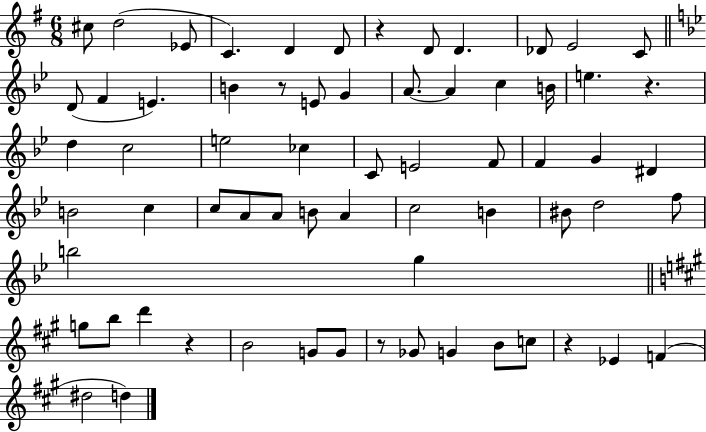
X:1
T:
M:6/8
L:1/8
K:G
^c (d4 _E | C3) D2 D | z2 D D3 | _D E4 C ||
K:Bb
(D F2 =E3) | =B2 z =E G2 | A3/2- A2 c2 =B/2 | =e3 z3 |
d2 c4 | =e4 _c2 | C =E4 F | F2 G2 ^D2 |
=B4 c2 | c A A =B A2 | c4 =B2 | ^B d4 f |
=b4 g2 ||
K:A
=g b d'2 z2 | B4 =G =G | z _G =G2 B =c | z2 _E2 (=F2 |
^d4 =d2) |]